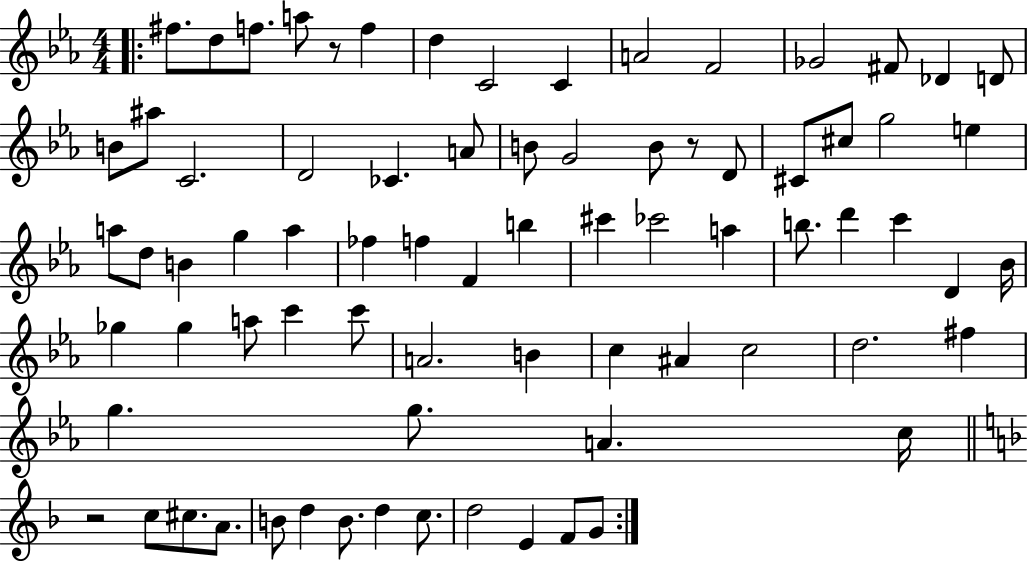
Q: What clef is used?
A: treble